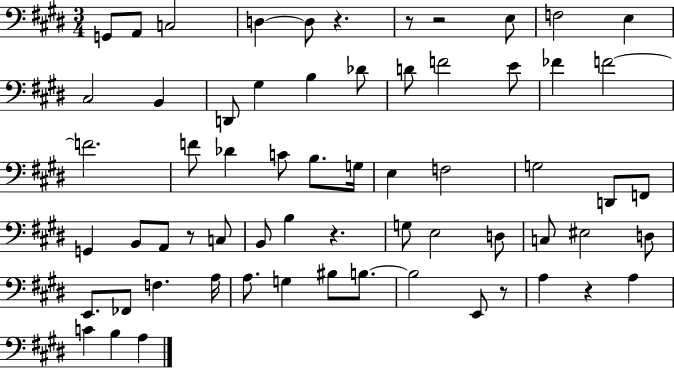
{
  \clef bass
  \numericTimeSignature
  \time 3/4
  \key e \major
  g,8 a,8 c2 | d4~ d8 r4. | r8 r2 e8 | f2 e4 | \break cis2 b,4 | d,8 gis4 b4 des'8 | d'8 f'2 e'8 | fes'4 f'2~ | \break f'2. | f'8 des'4 c'8 b8. g16 | e4 f2 | g2 d,8 f,8 | \break g,4 b,8 a,8 r8 c8 | b,8 b4 r4. | g8 e2 d8 | c8 eis2 d8 | \break e,8. fes,8 f4. a16 | a8. g4 bis8 b8.~ | b2 e,8 r8 | a4 r4 a4 | \break c'4 b4 a4 | \bar "|."
}